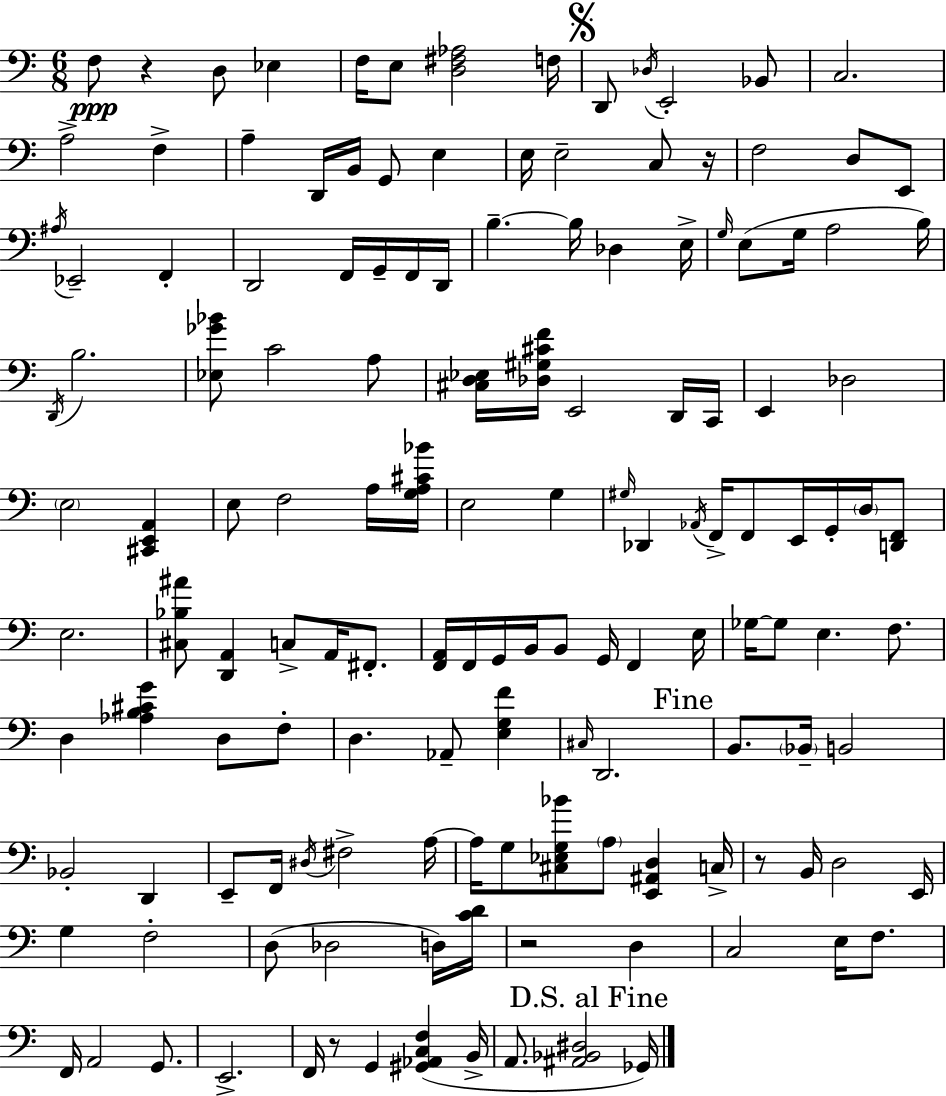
{
  \clef bass
  \numericTimeSignature
  \time 6/8
  \key c \major
  f8\ppp r4 d8 ees4 | f16 e8 <d fis aes>2 f16 | \mark \markup { \musicglyph "scripts.segno" } d,8 \acciaccatura { des16 } e,2-. bes,8 | c2. | \break a2-> f4-> | a4-- d,16 b,16 g,8 e4 | e16 e2-- c8 r16 | f2 d8 e,8 | \break \acciaccatura { ais16 } ees,2-- f,4-. | d,2 f,16 g,16-- f,16 d,16 | b4.--~ b16 des4 e16-> | \grace { g16 }( e8 g16 a2 b16) | \break \acciaccatura { d,16 } b2. | <ees ges' bes'>8 c'2 a8 | <cis d ees>16 <des gis cis' f'>16 e,2 d,16 c,16 | e,4 des2 | \break \parenthesize e2 <cis, e, a,>4 | e8 f2 a16 <g a cis' bes'>16 | e2 g4 | \grace { gis16 } des,4 \acciaccatura { aes,16 } f,16-> f,8 e,16 g,16-. \parenthesize d16 <d, f,>8 | \break e2. | <cis bes ais'>8 <d, a,>4 c8-> a,16 fis,8.-. | <f, a,>16 f,16 g,16 b,16 b,8 g,16 f,4 e16 | ges16~ ges8 e4. f8. | \break d4 <aes b cis' g'>4 d8 f8-. | d4. aes,8-- <e g f'>4 | \grace { cis16 } d,2. | \once \override Score.RehearsalMark.break-visibility = #begin-of-line-invisible \once \override Score.RehearsalMark.self-alignment-X = #RIGHT \mark "Fine" b,8. \parenthesize bes,16-- b,2 | \break bes,2-. d,4 | e,8-- f,16 \acciaccatura { dis16 } fis2-> a16~ | a16 g8 <cis ees g bes'>8 \parenthesize a8 <e, ais, d>4 c16-> | r8 b,16 d2 e,16 | \break g4 f2-. | d8( des2 d16) <c' d'>16 | r2 d4 | c2 e16 f8. | \break f,16 a,2 g,8. | e,2.-> | f,16 r8 g,4 <gis, aes, c f>4( b,16-> | a,8. <ais, bes, dis>2 ges,16) | \break \once \override Score.RehearsalMark.break-visibility = #begin-of-line-invisible \once \override Score.RehearsalMark.self-alignment-X = #RIGHT \mark "D.S. al Fine" \bar "|."
}